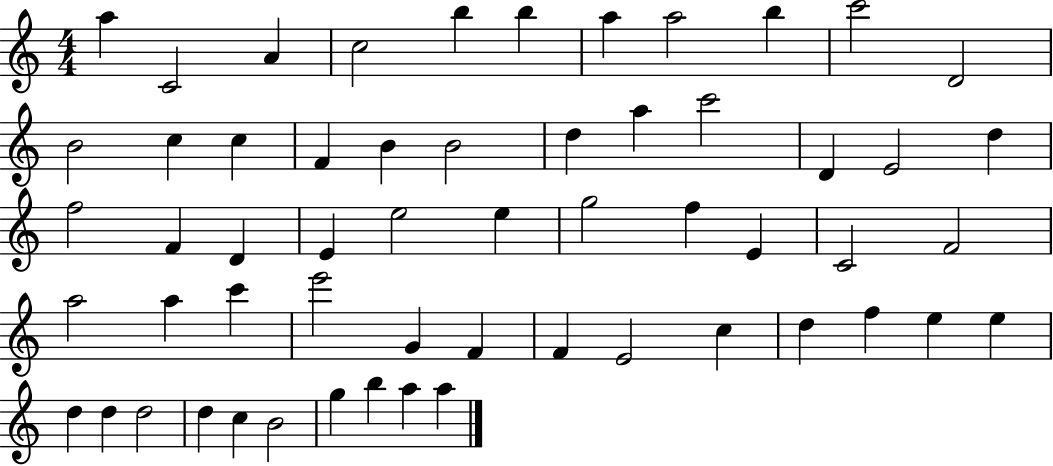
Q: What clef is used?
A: treble